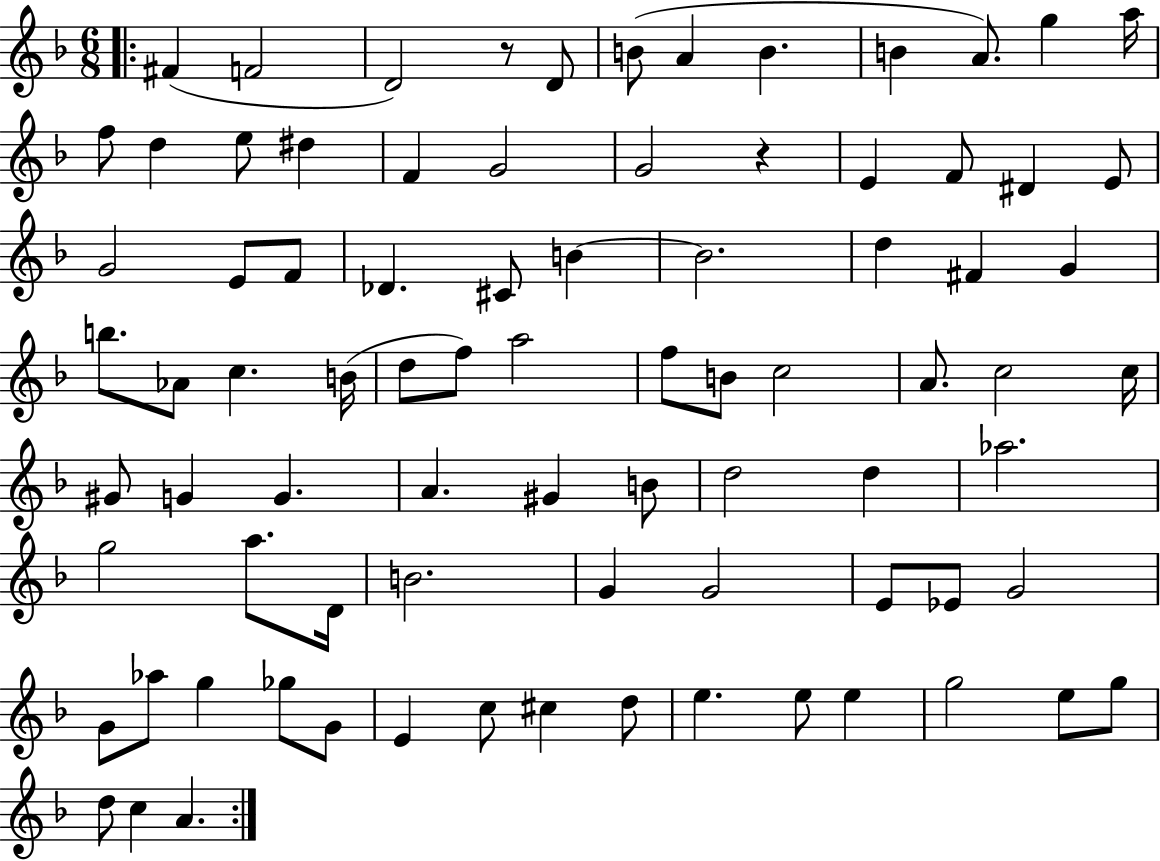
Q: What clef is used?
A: treble